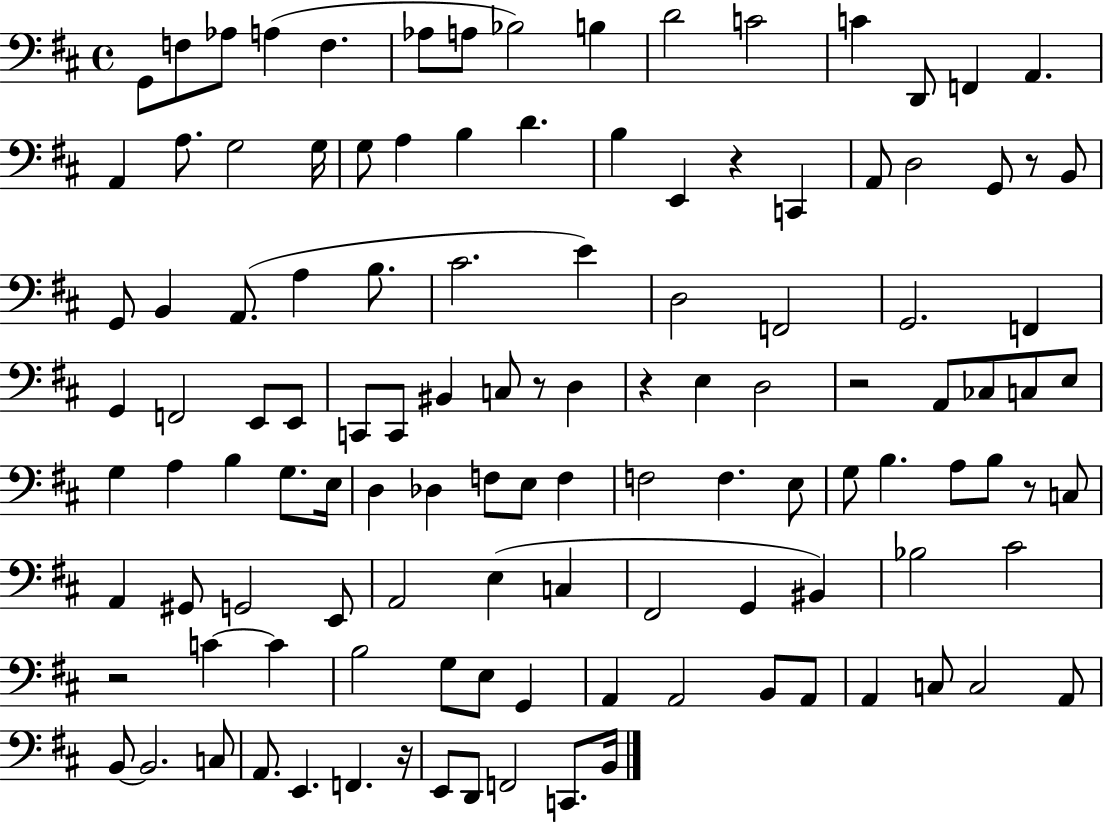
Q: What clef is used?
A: bass